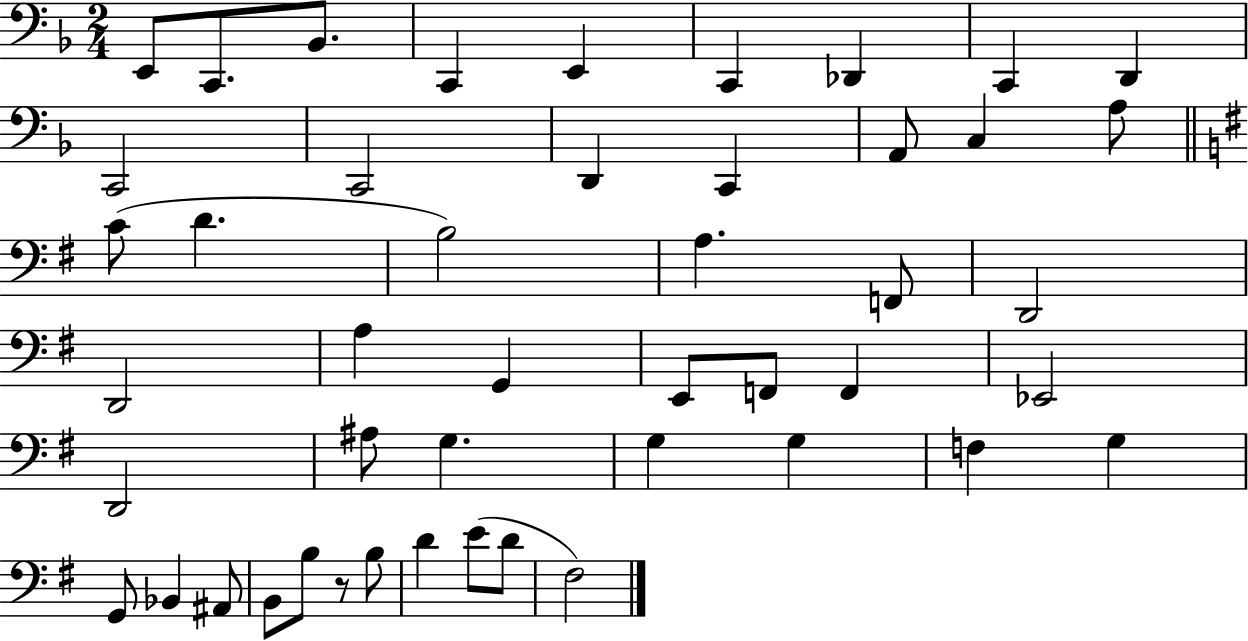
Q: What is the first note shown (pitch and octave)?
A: E2